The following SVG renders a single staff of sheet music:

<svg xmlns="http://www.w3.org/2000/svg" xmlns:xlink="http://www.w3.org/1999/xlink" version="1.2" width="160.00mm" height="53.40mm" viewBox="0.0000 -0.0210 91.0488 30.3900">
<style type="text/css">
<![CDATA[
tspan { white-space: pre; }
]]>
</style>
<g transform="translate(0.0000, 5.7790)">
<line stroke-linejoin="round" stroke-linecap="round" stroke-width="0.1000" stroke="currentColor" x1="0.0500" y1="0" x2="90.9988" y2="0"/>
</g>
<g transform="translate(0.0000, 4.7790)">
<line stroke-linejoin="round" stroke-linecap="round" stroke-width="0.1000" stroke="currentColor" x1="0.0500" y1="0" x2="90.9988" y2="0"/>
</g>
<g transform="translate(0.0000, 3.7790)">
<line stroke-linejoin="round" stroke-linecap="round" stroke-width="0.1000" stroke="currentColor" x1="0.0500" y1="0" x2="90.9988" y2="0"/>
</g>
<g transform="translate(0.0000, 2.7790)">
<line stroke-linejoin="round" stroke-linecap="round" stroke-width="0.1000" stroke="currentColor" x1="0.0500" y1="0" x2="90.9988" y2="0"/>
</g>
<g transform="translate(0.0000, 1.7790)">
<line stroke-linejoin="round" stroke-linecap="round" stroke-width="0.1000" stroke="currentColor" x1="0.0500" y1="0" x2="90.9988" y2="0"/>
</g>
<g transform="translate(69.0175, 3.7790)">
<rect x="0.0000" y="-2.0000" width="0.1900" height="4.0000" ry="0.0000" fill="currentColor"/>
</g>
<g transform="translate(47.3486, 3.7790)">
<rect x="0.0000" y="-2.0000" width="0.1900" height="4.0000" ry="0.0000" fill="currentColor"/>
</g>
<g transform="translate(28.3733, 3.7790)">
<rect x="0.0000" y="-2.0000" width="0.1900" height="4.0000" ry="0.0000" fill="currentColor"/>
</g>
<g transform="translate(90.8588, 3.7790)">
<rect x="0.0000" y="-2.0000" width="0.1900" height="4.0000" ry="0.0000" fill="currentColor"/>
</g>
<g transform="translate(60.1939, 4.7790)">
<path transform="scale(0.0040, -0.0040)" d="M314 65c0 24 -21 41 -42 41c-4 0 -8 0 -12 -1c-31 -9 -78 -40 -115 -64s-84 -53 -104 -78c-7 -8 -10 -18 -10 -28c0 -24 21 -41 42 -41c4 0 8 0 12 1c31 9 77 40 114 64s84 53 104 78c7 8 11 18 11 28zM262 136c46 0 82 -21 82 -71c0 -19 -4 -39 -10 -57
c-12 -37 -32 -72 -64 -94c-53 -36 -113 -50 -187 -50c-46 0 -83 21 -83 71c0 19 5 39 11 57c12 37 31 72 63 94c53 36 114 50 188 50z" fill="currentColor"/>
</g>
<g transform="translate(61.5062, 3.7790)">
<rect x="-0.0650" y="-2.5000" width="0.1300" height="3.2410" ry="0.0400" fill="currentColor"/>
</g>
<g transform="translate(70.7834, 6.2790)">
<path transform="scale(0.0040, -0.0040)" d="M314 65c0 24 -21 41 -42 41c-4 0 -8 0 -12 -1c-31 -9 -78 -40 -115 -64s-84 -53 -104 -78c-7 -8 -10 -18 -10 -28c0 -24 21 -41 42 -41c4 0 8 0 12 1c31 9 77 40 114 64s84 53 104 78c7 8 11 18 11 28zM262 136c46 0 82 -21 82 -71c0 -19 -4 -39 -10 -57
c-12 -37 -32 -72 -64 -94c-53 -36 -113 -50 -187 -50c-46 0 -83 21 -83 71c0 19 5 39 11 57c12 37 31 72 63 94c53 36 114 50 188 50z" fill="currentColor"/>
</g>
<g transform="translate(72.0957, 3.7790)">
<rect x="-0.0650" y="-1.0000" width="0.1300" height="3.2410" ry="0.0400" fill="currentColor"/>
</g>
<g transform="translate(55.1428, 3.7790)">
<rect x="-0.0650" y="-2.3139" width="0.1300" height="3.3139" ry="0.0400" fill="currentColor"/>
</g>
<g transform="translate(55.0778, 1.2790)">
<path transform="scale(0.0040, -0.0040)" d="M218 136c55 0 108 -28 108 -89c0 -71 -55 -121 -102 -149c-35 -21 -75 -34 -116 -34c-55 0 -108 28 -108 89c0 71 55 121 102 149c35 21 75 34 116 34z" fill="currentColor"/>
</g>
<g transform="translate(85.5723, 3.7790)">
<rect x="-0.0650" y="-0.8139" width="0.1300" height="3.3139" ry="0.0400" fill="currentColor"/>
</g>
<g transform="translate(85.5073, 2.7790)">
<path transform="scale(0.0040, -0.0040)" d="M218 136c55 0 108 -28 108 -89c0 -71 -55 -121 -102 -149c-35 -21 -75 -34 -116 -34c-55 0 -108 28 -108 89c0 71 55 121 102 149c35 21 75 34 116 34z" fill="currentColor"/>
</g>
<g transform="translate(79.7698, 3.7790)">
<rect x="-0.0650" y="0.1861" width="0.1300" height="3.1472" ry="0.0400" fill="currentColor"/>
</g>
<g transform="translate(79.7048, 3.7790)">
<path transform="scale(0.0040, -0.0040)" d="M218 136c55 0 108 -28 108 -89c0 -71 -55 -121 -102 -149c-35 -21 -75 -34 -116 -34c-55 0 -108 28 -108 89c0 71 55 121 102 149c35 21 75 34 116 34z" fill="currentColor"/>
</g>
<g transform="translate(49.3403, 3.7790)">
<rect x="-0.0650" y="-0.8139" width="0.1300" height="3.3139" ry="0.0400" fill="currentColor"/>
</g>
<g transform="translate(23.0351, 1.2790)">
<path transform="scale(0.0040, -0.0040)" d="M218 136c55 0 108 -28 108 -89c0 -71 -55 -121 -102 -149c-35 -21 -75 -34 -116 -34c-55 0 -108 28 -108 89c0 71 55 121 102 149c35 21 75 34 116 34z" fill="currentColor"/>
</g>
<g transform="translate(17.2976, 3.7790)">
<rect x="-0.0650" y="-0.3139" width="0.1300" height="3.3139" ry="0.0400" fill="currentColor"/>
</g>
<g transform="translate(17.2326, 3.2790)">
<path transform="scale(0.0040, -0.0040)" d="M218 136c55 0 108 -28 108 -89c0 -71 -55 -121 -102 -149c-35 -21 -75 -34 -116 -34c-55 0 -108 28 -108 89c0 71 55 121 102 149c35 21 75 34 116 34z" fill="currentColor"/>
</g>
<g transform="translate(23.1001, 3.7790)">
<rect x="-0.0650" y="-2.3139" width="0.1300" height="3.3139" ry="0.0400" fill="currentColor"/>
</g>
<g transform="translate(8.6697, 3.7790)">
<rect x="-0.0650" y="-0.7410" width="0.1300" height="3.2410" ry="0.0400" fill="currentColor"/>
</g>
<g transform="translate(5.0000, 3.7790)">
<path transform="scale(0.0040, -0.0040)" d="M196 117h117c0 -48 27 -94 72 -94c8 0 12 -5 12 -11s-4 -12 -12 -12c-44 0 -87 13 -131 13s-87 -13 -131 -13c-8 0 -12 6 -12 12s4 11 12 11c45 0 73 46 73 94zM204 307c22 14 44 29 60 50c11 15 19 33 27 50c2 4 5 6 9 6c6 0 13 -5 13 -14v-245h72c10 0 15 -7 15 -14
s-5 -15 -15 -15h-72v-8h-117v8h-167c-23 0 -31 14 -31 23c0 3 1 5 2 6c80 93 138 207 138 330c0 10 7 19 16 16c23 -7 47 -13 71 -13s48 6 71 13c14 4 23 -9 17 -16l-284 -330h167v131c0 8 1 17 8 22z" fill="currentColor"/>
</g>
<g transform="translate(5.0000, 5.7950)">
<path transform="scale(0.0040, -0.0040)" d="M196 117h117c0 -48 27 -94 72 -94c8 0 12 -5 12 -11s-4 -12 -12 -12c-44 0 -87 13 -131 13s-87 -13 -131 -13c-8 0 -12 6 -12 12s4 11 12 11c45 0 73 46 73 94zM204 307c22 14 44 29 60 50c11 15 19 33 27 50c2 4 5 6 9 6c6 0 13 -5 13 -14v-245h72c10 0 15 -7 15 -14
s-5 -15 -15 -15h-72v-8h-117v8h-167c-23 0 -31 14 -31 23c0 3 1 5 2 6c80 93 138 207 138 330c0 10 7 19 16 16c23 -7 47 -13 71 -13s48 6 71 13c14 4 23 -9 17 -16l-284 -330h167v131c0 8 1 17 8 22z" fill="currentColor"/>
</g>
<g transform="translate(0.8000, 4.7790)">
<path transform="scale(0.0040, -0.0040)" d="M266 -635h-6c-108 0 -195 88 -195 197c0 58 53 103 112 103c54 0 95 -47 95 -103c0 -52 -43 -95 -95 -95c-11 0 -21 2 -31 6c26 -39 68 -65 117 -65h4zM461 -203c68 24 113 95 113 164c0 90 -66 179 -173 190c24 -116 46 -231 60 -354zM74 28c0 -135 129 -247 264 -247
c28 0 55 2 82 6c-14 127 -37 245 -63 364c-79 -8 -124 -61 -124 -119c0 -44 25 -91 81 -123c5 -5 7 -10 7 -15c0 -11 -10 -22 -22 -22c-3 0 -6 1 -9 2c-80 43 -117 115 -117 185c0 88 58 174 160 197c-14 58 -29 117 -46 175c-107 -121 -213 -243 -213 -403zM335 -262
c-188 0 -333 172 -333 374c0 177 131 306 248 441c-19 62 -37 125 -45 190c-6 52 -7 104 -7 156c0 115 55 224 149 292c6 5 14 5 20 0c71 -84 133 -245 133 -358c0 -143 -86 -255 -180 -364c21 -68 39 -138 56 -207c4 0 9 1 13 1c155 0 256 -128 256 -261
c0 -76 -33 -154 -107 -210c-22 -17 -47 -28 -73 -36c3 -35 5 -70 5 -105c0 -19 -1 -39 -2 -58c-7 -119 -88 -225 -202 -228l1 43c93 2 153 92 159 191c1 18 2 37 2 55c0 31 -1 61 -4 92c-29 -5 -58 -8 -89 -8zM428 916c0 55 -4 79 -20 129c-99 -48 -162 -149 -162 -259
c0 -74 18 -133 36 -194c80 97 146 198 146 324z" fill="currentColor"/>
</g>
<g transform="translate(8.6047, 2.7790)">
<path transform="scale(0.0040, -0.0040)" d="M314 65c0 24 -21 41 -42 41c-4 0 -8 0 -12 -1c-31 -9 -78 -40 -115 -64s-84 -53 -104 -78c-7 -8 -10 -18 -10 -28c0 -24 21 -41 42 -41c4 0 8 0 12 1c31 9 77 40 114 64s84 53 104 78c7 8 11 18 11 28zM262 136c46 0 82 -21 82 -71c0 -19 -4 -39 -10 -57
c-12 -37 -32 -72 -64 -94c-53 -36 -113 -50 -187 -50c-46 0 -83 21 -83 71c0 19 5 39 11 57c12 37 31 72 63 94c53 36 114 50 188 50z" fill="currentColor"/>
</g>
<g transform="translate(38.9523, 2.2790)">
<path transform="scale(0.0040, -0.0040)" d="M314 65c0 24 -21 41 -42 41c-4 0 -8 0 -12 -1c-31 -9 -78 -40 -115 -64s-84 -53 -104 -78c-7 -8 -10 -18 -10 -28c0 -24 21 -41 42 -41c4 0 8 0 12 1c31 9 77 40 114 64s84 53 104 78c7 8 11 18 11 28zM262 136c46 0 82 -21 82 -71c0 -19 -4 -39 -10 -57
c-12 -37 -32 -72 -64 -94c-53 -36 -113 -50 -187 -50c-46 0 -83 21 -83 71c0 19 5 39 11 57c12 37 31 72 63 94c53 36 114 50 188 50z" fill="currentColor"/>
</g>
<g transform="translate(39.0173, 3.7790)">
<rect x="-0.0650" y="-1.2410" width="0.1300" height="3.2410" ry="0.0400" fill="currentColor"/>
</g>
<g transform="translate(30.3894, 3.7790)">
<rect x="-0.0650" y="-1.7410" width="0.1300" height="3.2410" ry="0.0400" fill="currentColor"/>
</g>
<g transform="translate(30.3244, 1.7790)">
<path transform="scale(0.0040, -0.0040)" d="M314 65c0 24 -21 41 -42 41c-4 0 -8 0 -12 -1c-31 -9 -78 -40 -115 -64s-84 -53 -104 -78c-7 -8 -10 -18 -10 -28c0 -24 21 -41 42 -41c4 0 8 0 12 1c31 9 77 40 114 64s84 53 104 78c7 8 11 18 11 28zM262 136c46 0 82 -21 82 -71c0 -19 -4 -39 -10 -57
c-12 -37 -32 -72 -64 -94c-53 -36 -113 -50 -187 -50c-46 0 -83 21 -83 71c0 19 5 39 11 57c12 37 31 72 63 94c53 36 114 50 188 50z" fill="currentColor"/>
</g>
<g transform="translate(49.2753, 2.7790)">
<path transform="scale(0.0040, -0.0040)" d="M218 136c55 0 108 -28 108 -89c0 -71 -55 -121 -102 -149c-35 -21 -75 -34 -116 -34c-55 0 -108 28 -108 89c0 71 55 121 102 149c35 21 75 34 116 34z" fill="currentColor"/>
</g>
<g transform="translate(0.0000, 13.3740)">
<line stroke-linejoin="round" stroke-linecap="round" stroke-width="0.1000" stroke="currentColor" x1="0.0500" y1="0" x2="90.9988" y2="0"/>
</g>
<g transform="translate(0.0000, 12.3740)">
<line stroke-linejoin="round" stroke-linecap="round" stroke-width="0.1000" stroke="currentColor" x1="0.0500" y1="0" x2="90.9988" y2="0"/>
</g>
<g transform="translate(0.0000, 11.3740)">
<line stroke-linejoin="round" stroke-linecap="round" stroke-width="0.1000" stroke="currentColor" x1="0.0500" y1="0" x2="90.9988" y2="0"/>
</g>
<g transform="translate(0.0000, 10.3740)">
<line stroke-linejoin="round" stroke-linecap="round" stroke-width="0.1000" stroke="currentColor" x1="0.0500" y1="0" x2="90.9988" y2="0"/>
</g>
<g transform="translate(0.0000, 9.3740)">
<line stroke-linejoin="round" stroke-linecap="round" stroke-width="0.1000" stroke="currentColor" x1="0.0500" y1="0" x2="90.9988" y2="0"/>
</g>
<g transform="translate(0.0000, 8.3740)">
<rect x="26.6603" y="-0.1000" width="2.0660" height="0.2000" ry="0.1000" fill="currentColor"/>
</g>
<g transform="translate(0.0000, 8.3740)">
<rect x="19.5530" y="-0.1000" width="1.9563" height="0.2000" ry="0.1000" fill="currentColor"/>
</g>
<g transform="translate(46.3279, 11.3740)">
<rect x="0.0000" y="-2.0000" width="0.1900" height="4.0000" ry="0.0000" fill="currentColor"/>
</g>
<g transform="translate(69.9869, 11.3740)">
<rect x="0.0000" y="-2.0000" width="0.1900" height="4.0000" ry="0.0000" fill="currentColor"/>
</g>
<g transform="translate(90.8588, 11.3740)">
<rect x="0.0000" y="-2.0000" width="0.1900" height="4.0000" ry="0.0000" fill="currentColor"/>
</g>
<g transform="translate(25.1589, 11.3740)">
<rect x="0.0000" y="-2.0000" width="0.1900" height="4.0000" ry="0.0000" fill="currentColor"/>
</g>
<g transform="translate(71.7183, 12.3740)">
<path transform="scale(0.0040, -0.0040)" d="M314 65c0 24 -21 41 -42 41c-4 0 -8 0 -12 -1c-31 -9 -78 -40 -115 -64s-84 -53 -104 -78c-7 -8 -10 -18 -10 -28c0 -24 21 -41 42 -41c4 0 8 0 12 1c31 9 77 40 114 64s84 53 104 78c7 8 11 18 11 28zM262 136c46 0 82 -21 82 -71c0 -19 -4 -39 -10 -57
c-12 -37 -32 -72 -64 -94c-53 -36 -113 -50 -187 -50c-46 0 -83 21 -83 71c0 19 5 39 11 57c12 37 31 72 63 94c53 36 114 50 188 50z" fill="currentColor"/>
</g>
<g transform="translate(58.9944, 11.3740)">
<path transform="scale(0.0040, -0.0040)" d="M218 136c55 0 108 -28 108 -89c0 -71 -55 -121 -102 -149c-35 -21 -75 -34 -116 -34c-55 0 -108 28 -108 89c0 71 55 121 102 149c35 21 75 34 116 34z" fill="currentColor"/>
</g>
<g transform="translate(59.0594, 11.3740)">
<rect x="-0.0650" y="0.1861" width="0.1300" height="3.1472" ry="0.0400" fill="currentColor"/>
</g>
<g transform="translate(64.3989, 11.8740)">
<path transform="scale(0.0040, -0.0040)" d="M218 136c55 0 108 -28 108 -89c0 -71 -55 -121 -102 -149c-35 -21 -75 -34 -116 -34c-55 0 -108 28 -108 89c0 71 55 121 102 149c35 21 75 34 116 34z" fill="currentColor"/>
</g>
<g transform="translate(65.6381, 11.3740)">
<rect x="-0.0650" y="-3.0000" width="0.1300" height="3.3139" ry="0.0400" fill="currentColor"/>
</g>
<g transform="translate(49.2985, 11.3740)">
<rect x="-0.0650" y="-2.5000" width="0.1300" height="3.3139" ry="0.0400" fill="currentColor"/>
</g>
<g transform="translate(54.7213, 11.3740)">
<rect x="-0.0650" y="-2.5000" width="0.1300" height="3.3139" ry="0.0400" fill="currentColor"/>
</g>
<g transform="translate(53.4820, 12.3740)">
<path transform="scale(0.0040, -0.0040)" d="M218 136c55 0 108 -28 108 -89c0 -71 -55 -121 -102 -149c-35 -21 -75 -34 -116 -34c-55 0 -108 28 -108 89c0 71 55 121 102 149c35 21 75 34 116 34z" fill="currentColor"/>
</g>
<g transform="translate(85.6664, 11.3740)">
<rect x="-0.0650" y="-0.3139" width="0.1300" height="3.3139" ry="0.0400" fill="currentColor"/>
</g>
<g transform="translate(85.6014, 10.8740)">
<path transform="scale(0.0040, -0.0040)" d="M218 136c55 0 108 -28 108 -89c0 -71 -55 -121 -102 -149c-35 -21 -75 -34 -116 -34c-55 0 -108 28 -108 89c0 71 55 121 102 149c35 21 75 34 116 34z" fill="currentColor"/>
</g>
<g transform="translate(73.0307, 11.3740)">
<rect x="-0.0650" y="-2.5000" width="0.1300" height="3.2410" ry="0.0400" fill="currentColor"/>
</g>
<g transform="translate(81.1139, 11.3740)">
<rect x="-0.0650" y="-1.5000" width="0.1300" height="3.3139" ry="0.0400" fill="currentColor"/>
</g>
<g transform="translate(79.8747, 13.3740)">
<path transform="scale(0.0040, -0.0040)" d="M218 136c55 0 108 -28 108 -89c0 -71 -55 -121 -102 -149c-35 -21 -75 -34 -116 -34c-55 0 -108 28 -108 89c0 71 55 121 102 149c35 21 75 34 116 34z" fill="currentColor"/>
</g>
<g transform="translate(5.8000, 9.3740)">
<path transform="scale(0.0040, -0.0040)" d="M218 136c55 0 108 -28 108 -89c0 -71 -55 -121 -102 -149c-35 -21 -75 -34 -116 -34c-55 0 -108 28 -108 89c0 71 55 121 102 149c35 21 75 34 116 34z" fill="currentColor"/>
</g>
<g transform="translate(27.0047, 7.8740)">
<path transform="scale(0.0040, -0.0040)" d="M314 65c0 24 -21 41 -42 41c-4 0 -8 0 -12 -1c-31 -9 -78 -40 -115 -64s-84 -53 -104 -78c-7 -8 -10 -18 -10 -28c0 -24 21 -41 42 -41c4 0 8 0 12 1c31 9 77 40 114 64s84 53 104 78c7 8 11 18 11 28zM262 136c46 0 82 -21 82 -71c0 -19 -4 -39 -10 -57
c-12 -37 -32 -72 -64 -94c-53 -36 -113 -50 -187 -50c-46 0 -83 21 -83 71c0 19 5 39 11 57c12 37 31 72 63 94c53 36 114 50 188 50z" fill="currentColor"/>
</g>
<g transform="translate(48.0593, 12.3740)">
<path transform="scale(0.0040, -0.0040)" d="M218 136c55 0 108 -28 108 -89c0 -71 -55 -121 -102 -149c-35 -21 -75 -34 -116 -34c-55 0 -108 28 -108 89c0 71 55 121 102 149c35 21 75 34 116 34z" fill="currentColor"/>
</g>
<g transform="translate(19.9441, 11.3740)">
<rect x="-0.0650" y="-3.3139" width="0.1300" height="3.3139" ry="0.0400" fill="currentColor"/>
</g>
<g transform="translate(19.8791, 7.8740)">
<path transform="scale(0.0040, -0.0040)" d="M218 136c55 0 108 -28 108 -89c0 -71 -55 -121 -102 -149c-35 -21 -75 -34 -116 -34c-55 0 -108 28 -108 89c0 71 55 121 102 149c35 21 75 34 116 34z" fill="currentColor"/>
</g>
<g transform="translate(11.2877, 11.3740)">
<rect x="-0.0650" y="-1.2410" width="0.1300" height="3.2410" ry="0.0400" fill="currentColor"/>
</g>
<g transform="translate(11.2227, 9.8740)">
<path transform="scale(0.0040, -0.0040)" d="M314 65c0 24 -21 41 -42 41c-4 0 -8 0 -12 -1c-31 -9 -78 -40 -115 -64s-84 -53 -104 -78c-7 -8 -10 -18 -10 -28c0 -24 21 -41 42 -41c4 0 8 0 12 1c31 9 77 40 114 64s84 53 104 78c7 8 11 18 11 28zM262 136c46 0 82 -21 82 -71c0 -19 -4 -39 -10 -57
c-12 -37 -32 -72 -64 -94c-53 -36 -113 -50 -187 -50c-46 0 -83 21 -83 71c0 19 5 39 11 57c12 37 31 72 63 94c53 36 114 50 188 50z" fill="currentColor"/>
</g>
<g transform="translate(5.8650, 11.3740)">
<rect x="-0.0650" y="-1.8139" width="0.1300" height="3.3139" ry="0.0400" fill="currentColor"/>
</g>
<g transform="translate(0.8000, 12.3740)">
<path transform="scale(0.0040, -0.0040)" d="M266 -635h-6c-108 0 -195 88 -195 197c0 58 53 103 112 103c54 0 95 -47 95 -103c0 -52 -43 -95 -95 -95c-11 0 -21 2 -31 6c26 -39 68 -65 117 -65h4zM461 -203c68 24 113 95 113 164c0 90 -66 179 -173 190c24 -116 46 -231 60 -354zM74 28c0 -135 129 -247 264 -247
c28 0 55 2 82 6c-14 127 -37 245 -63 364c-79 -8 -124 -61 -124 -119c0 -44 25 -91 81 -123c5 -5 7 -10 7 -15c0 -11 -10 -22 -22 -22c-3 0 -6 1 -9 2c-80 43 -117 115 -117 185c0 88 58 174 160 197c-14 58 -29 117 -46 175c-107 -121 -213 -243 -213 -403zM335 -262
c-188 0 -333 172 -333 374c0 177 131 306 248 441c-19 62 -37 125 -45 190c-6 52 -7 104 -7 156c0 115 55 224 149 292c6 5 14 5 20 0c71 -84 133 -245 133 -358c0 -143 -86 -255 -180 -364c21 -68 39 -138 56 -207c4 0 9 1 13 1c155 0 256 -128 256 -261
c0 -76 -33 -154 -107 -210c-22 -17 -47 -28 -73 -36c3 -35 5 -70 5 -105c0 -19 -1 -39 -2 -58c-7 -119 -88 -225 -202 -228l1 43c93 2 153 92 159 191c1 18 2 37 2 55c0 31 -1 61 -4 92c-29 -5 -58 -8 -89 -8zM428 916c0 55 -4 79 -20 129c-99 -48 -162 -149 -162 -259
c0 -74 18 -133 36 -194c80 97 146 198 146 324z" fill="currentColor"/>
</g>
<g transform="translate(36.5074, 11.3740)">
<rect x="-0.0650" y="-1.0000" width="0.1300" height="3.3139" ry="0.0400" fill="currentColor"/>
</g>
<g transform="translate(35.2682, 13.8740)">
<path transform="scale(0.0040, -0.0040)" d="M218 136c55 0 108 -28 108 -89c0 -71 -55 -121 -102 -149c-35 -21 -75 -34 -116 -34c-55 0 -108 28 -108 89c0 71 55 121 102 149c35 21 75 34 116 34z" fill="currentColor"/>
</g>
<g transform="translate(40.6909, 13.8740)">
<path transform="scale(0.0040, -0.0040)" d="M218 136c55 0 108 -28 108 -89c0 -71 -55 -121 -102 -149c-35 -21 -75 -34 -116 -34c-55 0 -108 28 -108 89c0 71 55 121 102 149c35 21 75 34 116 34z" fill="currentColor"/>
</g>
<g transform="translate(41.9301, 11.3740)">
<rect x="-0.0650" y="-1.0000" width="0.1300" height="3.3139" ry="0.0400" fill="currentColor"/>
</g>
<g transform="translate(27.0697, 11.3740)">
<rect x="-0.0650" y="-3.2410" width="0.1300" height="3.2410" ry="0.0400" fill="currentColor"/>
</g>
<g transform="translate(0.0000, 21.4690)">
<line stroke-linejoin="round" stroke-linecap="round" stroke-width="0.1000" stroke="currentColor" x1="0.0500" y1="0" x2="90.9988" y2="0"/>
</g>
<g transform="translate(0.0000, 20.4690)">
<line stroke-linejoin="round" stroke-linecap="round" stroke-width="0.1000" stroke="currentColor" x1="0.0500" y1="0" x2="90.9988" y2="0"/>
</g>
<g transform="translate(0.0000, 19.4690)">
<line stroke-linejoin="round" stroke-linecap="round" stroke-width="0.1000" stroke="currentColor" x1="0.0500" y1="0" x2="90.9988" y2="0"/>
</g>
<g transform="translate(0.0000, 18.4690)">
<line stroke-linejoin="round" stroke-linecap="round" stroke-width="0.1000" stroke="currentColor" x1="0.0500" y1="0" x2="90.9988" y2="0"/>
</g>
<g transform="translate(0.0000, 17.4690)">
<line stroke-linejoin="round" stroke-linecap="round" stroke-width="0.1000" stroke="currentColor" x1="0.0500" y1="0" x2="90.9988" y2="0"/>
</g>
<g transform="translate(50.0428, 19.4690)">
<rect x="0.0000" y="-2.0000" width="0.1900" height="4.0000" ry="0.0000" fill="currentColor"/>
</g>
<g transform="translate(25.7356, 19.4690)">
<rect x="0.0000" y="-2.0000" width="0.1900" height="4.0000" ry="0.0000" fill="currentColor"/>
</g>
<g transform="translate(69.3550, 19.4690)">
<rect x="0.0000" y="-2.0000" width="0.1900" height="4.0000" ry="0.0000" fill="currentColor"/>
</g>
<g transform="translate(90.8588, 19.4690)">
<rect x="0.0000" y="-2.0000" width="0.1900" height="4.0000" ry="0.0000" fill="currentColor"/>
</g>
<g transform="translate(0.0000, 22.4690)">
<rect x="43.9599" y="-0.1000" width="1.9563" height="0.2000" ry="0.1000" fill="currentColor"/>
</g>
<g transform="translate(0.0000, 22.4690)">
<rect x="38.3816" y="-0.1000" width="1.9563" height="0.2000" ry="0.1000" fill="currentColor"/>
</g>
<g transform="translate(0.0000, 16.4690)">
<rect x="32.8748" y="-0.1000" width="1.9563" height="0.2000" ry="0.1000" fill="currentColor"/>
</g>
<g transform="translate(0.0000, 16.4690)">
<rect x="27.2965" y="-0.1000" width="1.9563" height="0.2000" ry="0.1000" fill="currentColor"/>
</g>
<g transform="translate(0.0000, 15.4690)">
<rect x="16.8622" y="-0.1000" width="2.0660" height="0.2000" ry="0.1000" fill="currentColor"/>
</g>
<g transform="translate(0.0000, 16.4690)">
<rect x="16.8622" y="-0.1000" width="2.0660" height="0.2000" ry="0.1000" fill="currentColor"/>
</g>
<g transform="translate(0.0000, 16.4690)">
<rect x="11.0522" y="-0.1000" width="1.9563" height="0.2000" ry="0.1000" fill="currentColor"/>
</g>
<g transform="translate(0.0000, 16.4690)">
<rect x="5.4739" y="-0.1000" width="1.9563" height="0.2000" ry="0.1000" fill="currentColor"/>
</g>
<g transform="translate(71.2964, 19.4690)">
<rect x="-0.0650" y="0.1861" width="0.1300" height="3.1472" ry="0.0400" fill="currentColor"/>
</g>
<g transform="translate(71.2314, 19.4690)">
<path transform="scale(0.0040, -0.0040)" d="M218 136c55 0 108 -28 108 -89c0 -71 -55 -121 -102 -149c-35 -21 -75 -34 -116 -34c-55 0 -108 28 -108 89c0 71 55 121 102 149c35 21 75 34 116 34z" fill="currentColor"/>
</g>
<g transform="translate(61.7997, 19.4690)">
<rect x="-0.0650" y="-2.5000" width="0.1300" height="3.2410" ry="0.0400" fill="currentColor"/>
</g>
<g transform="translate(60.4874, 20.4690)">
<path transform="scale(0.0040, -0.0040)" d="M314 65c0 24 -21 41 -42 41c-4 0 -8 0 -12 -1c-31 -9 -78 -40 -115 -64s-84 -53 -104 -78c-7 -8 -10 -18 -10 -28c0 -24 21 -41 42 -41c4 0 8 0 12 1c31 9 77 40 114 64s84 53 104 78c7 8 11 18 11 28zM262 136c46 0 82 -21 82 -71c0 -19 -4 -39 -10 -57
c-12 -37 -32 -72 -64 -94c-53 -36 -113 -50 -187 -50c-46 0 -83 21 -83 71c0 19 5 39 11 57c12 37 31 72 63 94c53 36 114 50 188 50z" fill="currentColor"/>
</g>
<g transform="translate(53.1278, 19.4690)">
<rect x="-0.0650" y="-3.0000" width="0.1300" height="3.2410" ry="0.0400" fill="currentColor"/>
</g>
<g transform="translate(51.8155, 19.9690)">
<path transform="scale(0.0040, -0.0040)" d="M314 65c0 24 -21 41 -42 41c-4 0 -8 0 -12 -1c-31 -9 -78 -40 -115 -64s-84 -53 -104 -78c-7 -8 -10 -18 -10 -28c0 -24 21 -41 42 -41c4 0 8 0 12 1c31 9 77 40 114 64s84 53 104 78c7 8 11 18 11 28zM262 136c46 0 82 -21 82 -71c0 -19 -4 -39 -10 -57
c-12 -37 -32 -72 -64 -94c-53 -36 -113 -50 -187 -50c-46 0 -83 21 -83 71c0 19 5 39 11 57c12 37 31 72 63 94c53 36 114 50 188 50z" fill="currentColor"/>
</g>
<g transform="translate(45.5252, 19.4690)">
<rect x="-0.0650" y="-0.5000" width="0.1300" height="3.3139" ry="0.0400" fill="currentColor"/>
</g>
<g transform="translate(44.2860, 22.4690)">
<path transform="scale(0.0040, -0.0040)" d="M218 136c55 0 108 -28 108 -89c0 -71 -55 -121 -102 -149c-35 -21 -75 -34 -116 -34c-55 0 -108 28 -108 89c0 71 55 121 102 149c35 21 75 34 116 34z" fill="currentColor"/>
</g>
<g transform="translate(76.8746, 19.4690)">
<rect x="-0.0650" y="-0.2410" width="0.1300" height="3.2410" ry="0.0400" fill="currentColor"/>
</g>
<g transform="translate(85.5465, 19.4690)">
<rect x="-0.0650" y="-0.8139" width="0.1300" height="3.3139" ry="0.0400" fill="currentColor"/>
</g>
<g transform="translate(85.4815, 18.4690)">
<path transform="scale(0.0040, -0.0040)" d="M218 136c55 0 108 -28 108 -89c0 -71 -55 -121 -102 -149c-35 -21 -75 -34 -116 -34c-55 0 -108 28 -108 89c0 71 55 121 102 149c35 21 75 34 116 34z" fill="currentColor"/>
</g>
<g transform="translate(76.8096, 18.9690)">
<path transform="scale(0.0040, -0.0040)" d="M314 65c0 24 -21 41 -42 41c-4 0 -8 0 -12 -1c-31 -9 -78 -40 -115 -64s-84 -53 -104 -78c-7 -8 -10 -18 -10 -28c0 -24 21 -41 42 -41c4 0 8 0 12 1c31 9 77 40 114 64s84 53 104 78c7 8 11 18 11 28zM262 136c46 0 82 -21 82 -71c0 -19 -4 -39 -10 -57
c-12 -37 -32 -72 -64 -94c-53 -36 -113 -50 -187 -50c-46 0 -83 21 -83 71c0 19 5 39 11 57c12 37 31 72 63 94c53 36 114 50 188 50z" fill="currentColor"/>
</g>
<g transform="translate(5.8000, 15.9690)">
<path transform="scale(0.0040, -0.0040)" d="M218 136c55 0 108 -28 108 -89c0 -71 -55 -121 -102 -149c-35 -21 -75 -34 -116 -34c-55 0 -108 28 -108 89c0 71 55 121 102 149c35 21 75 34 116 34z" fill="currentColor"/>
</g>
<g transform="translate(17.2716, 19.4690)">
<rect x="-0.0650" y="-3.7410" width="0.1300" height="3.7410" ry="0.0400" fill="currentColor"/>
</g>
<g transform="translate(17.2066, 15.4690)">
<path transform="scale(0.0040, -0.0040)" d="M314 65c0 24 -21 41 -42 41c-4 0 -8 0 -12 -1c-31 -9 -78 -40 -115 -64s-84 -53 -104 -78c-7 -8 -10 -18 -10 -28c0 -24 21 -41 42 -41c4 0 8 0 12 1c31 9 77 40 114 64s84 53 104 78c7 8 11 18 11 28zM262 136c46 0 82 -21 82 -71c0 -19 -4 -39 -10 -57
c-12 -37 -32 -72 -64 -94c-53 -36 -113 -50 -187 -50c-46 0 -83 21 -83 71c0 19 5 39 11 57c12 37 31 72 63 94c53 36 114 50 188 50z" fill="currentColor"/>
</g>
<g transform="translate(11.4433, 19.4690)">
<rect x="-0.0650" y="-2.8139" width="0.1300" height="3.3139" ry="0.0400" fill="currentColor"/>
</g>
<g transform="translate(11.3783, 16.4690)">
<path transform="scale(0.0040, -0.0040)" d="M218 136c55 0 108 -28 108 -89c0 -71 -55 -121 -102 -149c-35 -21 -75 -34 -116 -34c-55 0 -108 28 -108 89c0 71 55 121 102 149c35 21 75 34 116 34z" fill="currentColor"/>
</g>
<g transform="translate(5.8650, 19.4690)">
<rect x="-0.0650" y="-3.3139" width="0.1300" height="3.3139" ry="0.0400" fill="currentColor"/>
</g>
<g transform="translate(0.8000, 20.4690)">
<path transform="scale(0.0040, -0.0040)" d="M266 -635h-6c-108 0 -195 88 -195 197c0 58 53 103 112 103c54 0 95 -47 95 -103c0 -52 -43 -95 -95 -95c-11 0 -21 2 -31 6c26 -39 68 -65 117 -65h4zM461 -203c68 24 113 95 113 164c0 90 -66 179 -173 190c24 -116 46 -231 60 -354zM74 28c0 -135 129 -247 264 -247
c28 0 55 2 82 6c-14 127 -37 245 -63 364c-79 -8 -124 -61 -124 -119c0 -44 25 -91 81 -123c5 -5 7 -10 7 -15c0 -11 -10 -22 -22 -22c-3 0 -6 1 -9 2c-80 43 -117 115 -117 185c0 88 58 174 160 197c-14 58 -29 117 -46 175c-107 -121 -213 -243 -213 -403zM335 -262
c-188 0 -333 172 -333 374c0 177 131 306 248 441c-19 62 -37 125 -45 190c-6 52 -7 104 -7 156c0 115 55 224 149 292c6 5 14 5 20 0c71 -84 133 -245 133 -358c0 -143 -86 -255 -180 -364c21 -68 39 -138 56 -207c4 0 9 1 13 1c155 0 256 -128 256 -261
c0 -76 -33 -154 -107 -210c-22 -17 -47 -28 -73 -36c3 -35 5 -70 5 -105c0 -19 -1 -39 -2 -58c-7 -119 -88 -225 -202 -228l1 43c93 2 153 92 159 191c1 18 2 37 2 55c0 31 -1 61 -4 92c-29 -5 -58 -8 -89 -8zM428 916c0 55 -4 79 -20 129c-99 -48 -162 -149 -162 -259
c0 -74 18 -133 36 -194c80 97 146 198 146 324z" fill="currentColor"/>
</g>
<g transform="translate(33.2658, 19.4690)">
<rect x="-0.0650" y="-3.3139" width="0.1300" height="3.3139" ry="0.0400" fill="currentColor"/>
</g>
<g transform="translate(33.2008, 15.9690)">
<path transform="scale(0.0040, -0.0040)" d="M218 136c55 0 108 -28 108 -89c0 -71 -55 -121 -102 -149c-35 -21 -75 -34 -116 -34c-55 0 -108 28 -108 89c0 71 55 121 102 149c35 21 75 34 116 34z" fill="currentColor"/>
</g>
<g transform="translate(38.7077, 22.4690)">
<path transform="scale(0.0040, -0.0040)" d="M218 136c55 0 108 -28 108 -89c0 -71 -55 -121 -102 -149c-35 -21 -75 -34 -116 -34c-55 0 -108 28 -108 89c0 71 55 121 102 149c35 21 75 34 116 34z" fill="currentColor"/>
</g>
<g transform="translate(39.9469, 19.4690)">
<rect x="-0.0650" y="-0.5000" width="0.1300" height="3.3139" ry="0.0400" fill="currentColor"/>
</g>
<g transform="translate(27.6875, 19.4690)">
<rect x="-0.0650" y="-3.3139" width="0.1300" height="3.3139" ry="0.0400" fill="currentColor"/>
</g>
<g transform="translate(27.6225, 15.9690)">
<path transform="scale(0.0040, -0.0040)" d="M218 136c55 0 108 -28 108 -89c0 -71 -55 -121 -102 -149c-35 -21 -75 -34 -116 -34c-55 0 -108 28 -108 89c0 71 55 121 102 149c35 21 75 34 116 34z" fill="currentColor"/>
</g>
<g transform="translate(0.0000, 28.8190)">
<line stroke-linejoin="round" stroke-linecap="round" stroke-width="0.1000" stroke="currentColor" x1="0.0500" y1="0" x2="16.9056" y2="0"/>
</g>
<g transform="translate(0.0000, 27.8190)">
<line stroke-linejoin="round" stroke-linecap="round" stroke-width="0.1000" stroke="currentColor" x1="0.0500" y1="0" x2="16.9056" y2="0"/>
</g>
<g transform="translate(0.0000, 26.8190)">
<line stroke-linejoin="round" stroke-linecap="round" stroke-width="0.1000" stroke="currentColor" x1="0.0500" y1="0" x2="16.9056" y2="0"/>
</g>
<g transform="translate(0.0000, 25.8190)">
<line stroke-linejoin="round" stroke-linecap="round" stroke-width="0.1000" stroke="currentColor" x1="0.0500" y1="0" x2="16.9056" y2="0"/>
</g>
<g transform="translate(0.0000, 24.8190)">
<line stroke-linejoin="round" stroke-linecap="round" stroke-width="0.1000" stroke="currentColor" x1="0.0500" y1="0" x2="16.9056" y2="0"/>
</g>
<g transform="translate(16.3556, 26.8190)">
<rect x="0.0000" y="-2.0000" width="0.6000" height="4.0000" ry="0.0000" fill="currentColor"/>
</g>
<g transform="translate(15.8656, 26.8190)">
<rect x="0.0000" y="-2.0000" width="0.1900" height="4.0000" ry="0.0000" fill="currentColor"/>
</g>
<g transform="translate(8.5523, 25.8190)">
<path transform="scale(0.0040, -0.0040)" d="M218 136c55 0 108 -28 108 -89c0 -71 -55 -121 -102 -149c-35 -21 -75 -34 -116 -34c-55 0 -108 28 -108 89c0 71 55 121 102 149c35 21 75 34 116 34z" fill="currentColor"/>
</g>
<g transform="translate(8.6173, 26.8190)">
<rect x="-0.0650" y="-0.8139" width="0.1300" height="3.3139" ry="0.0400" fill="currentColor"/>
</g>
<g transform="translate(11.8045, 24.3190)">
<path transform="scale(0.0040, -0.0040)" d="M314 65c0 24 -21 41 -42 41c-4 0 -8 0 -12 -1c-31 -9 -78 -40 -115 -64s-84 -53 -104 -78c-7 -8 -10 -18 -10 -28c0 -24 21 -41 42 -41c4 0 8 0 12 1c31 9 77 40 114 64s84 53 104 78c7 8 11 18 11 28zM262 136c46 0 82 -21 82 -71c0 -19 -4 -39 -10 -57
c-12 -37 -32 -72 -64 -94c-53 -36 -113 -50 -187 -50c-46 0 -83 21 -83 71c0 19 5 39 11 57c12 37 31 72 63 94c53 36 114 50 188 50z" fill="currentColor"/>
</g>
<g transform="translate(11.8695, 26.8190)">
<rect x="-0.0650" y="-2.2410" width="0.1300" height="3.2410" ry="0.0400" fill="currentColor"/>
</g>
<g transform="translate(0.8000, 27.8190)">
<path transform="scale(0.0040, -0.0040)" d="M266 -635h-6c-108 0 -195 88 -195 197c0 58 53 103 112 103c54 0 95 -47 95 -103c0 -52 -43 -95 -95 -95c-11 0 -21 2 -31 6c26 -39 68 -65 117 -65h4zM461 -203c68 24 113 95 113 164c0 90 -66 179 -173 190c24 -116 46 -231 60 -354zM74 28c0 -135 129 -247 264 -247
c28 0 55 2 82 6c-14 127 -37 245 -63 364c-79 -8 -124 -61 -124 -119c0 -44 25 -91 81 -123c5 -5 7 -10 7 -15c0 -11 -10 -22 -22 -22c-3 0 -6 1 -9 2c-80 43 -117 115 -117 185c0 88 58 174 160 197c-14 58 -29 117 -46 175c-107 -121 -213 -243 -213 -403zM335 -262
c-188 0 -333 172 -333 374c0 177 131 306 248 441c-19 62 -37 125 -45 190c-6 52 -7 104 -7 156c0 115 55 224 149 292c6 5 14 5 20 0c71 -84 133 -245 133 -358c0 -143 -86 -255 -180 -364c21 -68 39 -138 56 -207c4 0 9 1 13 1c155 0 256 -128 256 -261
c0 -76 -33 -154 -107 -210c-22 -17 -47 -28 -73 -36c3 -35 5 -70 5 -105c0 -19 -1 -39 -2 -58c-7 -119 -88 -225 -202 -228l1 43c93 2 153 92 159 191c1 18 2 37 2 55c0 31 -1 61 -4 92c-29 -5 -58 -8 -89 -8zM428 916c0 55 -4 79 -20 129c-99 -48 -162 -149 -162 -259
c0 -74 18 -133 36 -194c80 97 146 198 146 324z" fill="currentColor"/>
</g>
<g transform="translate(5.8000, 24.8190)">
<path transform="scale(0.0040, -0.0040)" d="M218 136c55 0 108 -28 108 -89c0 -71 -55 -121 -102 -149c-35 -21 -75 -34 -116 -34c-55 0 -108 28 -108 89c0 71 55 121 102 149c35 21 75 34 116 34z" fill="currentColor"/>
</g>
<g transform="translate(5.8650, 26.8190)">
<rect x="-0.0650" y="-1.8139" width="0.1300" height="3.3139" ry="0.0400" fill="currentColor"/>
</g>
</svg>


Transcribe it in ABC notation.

X:1
T:
M:4/4
L:1/8
K:C
d4 c2 g2 | f4 e4 | d2 g2 G4 | D4 B2 d2 |
f2 e4 b2 | b4 D2 D2 | G2 G2 B2 A2 | G4 E2 c2 |
b2 a2 c'4 | b2 b2 C2 C2 | A4 G4 | B2 c4 d2 |
f2 d2 g4 |]